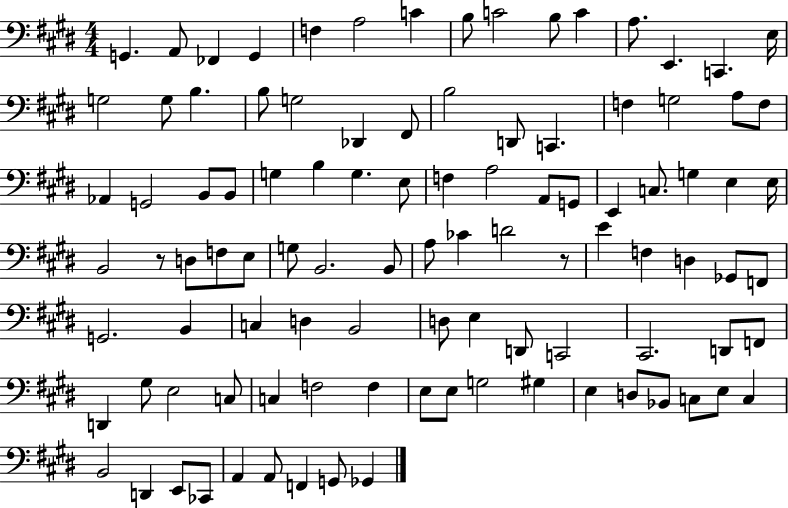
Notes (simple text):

G2/q. A2/e Fb2/q G2/q F3/q A3/h C4/q B3/e C4/h B3/e C4/q A3/e. E2/q. C2/q. E3/s G3/h G3/e B3/q. B3/e G3/h Db2/q F#2/e B3/h D2/e C2/q. F3/q G3/h A3/e F3/e Ab2/q G2/h B2/e B2/e G3/q B3/q G3/q. E3/e F3/q A3/h A2/e G2/e E2/q C3/e. G3/q E3/q E3/s B2/h R/e D3/e F3/e E3/e G3/e B2/h. B2/e A3/e Cb4/q D4/h R/e E4/q F3/q D3/q Gb2/e F2/e G2/h. B2/q C3/q D3/q B2/h D3/e E3/q D2/e C2/h C#2/h. D2/e F2/e D2/q G#3/e E3/h C3/e C3/q F3/h F3/q E3/e E3/e G3/h G#3/q E3/q D3/e Bb2/e C3/e E3/e C3/q B2/h D2/q E2/e Cb2/e A2/q A2/e F2/q G2/e Gb2/q